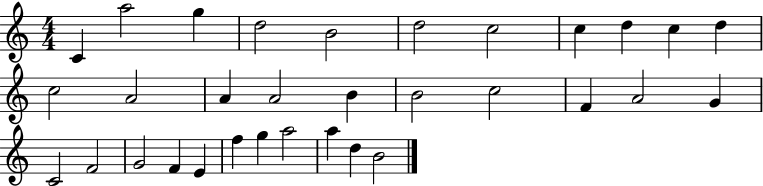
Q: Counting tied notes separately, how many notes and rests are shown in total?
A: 32